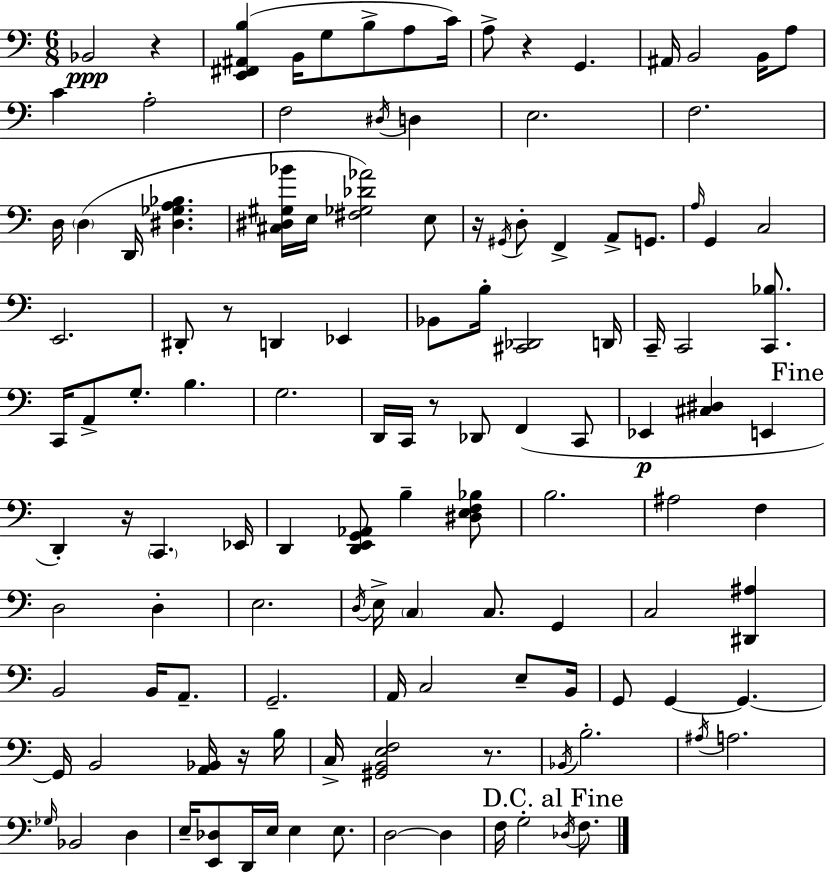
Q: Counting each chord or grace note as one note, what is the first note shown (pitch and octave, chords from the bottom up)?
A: Bb2